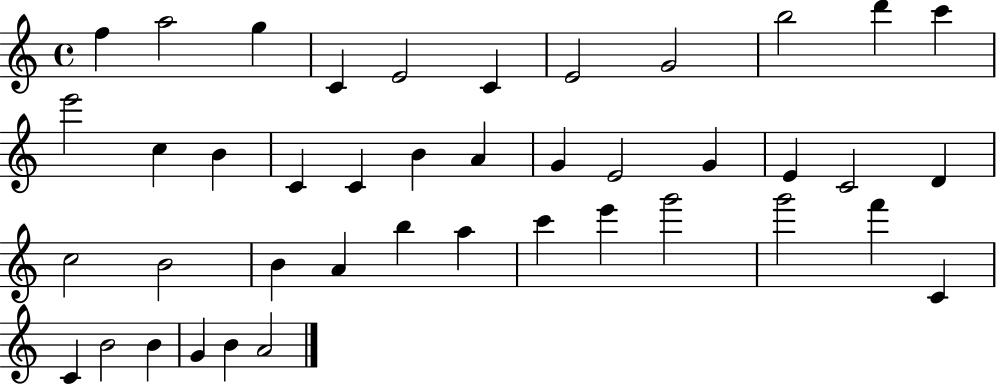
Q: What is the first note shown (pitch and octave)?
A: F5